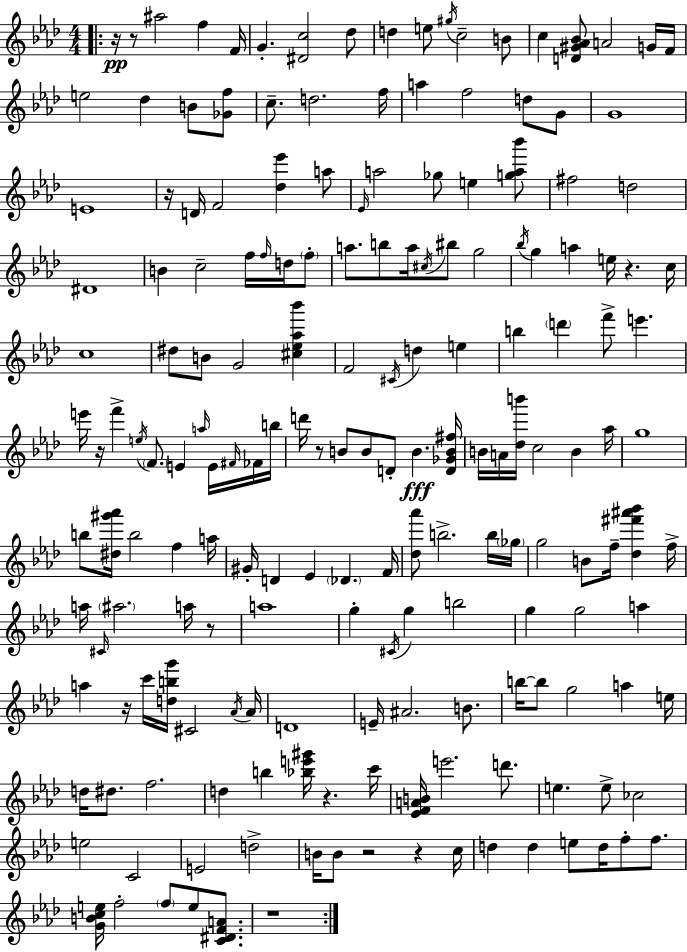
R/s R/e A#5/h F5/q F4/s G4/q. [D#4,C5]/h Db5/e D5/q E5/e {G#5/s} C5/h B4/e C5/q [D4,G#4,Ab4,Bb4]/e A4/h G4/s F4/s E5/h Db5/q B4/e [Gb4,F5]/e C5/e. D5/h. F5/s A5/q F5/h D5/e G4/e G4/w E4/w R/s D4/s F4/h [Db5,Eb6]/q A5/e {Eb4/s} A5/h Gb5/e E5/q [G5,A5,Bb6]/e F#5/h D5/h D#4/w B4/q C5/h F5/s {F5/s} D5/s F5/e A5/e. B5/e A5/s {C#5/s} B#5/e G5/h {Bb5/s} G5/q A5/q E5/s R/q. C5/s C5/w D#5/e B4/e G4/h [C#5,Eb5,Ab5,Bb6]/q F4/h {C#4/s} D5/q E5/q B5/q D6/q F6/e E6/q. E6/s R/s F6/q {E5/s} F4/e. E4/q {A5/s} E4/s {F#4/s} Fb4/s B5/s D6/s R/e B4/e B4/e D4/e B4/q. [D4,Gb4,B4,F#5]/s B4/s A4/s [Db5,B6]/s C5/h B4/q Ab5/s G5/w B5/e [D#5,G#6,Ab6]/s B5/h F5/q A5/s G#4/s D4/q Eb4/q Db4/q. F4/s [Db5,Ab6]/e B5/h. B5/s Gb5/s G5/h B4/e F5/s [Db5,F#6,A#6,Bb6]/q F5/s A5/s {C#4/s} A#5/h. A5/s R/e A5/w G5/q {C#4/s} G5/q B5/h G5/q G5/h A5/q A5/q R/s C6/s [D5,B5,G6]/s C#4/h {Ab4/s} Ab4/s D4/w E4/s A#4/h. B4/e. B5/s B5/e G5/h A5/q E5/s D5/s D#5/e. F5/h. D5/q B5/q [Bb5,E6,G#6]/s R/q. C6/s [Eb4,F4,A4,B4]/s E6/h. D6/e. E5/q. E5/e Cb5/h E5/h C4/h E4/h D5/h B4/s B4/e R/h R/q C5/s D5/q D5/q E5/e D5/s F5/e F5/e. [G4,B4,C5,E5]/s F5/h F5/e E5/e [C4,D#4,F4,A4]/e. R/w